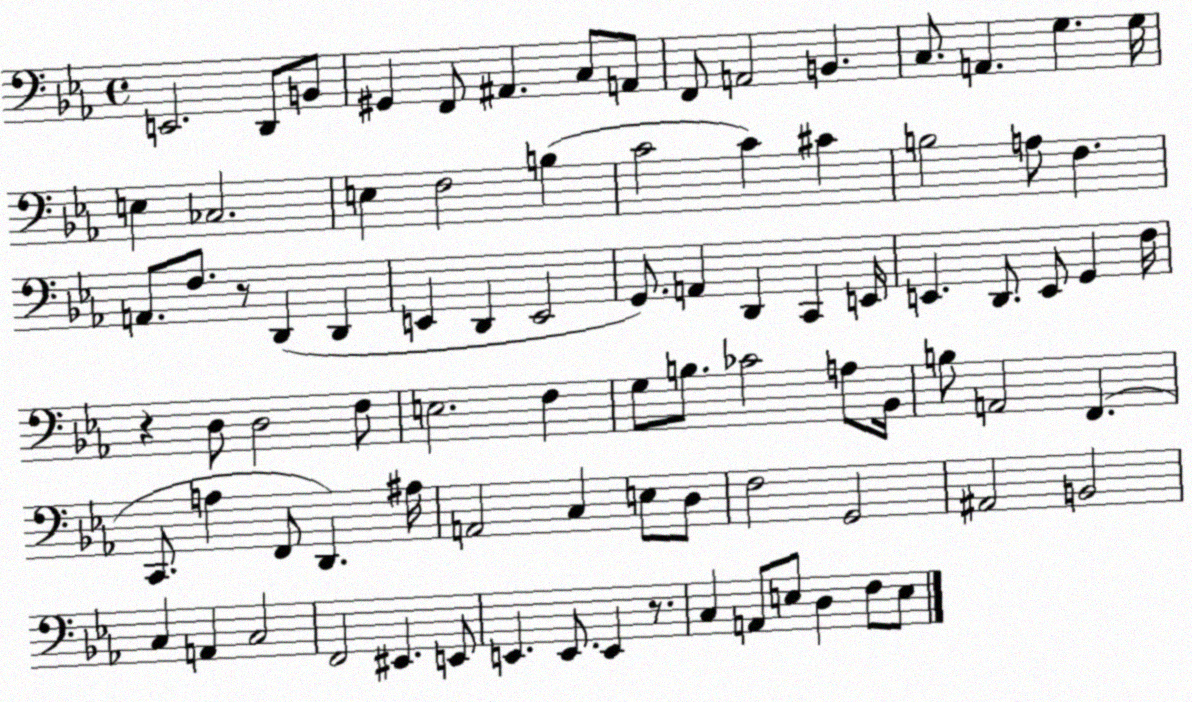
X:1
T:
M:C
L:1/8
K:Eb clef=bass
=E,,6 D,, =B,, | ^G,,2 F,, ^A,,3 C, =A,, | F,, =A,,4 =B,,3 | C,3/2 =A,,3 G,3 G,/2 |
=E,2 _C,6 | =E,2 F,4 (=B,2 | C4 C2) ^C2 | =B,4 =A, F,3 |
=A,,3/2 F,3/2 z (D,,2 D,,2 | =E,,2 D,,2 =E,,4 | G,,3/2) =A,,2 D,,2 C,,2 =E,,/2 | =E,,3 D,,3/2 =E,, G,,2 F,/2 |
z2 D, D,4 F, | =E,6 F,2 | G, =B,3/2 _C4 =A, _B,,/2 | =B, =A,,4 (F,,3 |
C,,3/2 =A,2 F,, D,,3) ^A,/2 | =A,,4 C,2 =E, D, | F,4 G,,4 | ^A,,4 =B,,4 |
C,2 =A,,2 C,4 | F,,4 ^E,,3 =E,, | =E,,3 =E,,3/2 =E,,2 z3/2 | C,2 =A,, =E, D,2 F, =E, |]